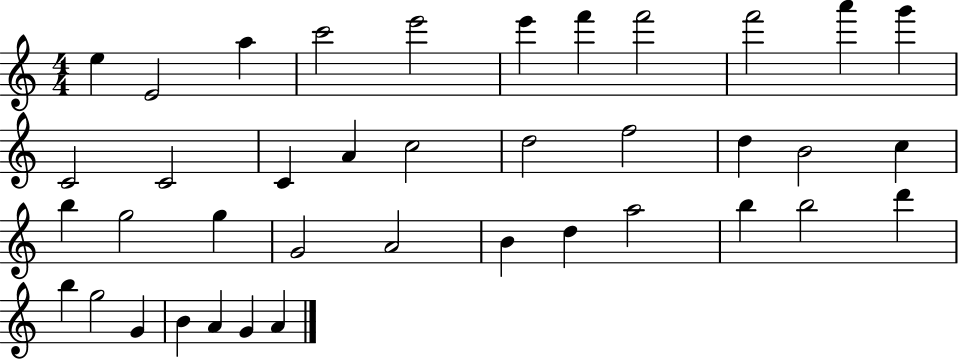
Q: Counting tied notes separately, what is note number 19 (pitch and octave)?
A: D5